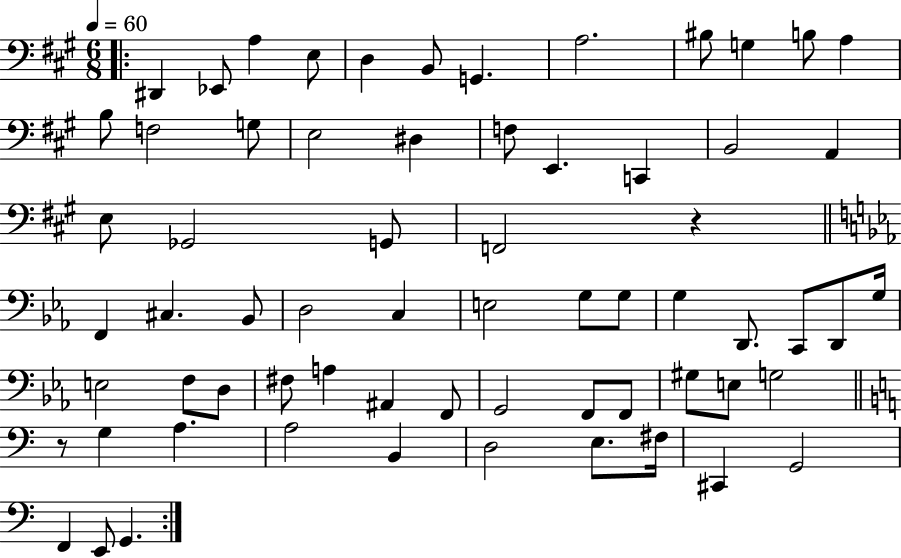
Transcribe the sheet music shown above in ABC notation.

X:1
T:
M:6/8
L:1/8
Q:1/4=60
K:A clef=bass
|: ^D,,2 _E,, A,2 =E, | D,2 B,, =G,,3 | A,6 | ^B, =G,2 =B, A,2 |
B, =F,4 =G, | E,4 ^D,2 | =F, E,,3 =C,,2 | B,,4 A,,2 |
E, _G,,4 =G,, | =F,,4 z2 ||
K:Eb clef=bass
F,,2 ^C,3 B,, | D,4 C,2 | =E,4 G, G, | G,2 D,,3/2 C,, D,, G,/2 |
=E,4 F, D, | ^F, =A,2 ^A,,2 =F,, | G,,4 F,, F,, | ^G, =E, =G,4 ||
K:C clef=bass
z G,2 A,3 | A,4 B,,2 | D,4 E,3/2 ^F,/2 | ^C,,2 G,,4 |
F,,2 E,, G,,3 :|